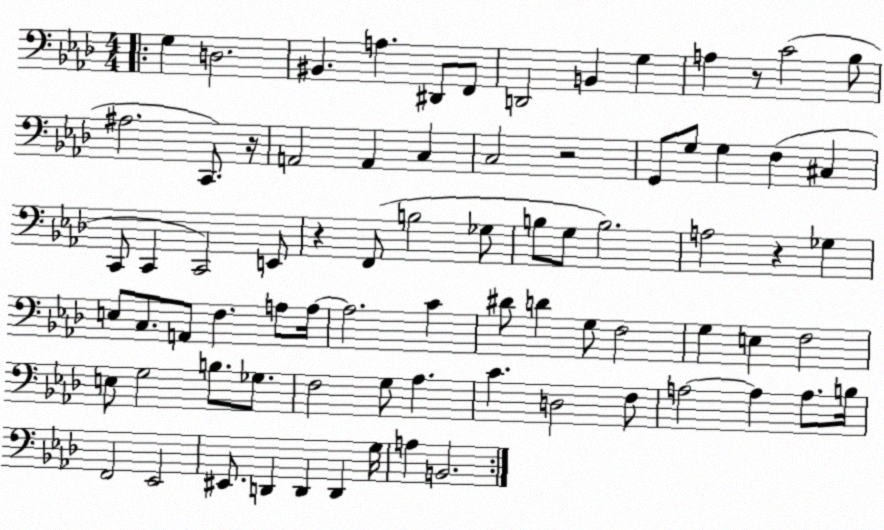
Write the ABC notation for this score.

X:1
T:
M:4/4
L:1/8
K:Ab clef=bass
|: G,2 =D,6 | ^B,,3 =A,3 ^D,, F,, | =D,,4 =B,,2 G,2 | =A,2 z (C4 B, |
^A,6 C,,3/2) z/2 | =A,,4 =A,,2 C,2 | C,4 z4 | G,, G, G,2 (F,2 ^C,2 |
C,, C,,2 C,,4) =E,, | z2 (F,, =B,4 _G, | =B, G, =B,6) | =A,4 z2 _G,2 |
=E, C,3/2 =A,, F,3 =A, =A,/2- | =A,6 C2 | ^D =D2 G, F,4 | G,2 =E,2 F,4 |
=E, G,4 =B,3/2 _G,3/2 | F,4 G, A,3 | C3 =D,4 F, | =A,4- =A,2 =A,3/2 =B,/2 |
F,,4 E,,4 | ^E,,3/2 =D,,2 =D,,2 =D,,2 G,/2 | =A,2 =B,,6 :|